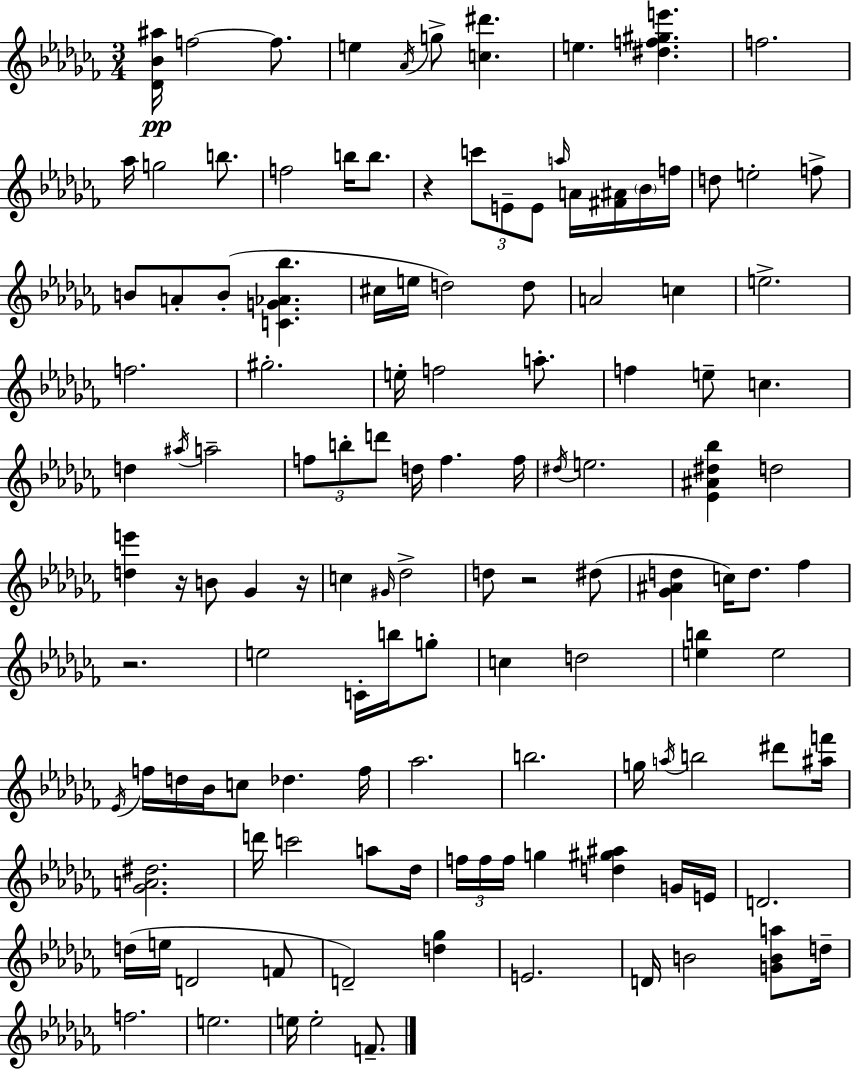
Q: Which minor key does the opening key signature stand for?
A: Ab minor